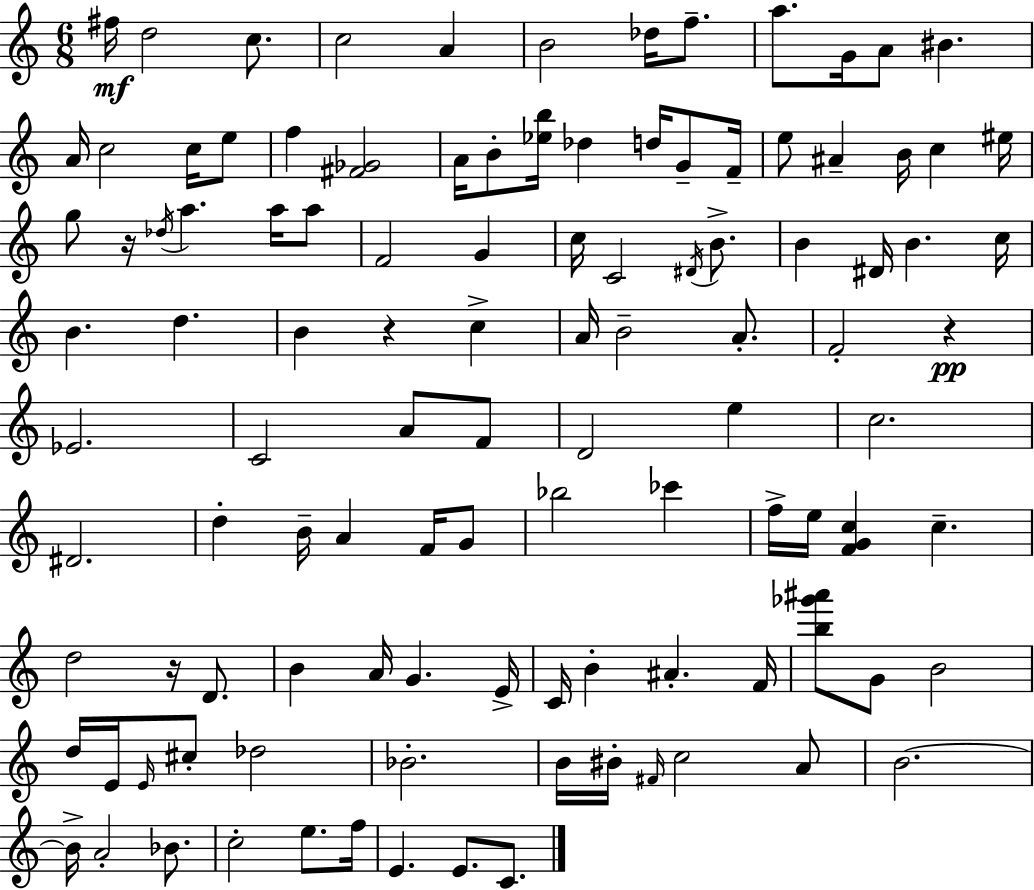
X:1
T:
M:6/8
L:1/8
K:Am
!mf!^f/2 d4 c3/2 | c4 A2 | B4 _d/2 !tenuto!f3/2 | a3/2 G/2 A ^B3 |
A/2 c4 c/2 e | f2 [^F_G]4 | A/2 .B [_eb]/2 _d2 =d/2 !tenuto!G !tenuto!F/2 | e !tenuto!^A2 B/2 c2 ^e/2 |
g z/2 {/_d/2} a3 a/2 a | F4 G2 | c/2 C4 {/^D/2} !accent!B3/2 | B2 ^D/2 B3 c/2 |
B3 d3 | B2 z2 !accent!c2 | A/2 !tenuto!B4 .A3/2 | .F4 !pp!z2 |
_E6 | C4 A F | D4 e2 | c6 |
^D6 | .d2 !tenuto!B/2 A2 F/2 G | _b4 _c'2 | !accent!f/2 e/2 [FGc]2 !tenuto!c3 |
d4 z/2 D3/2 | B2 A/2 G3 !accent!E/2 | C/2 .B2 .^A3 F/2 | [b_g'^a'] =G B4 |
d/2 E/2 {E/2} .^c _d4 | ._B6 | B/2 .^B/2 {^F/2} c4 A | B6- |
!accent!B/2 .A4 _B3/2 | .c4 e3/2 f/2 | E3 E3/2 C3/2 |]